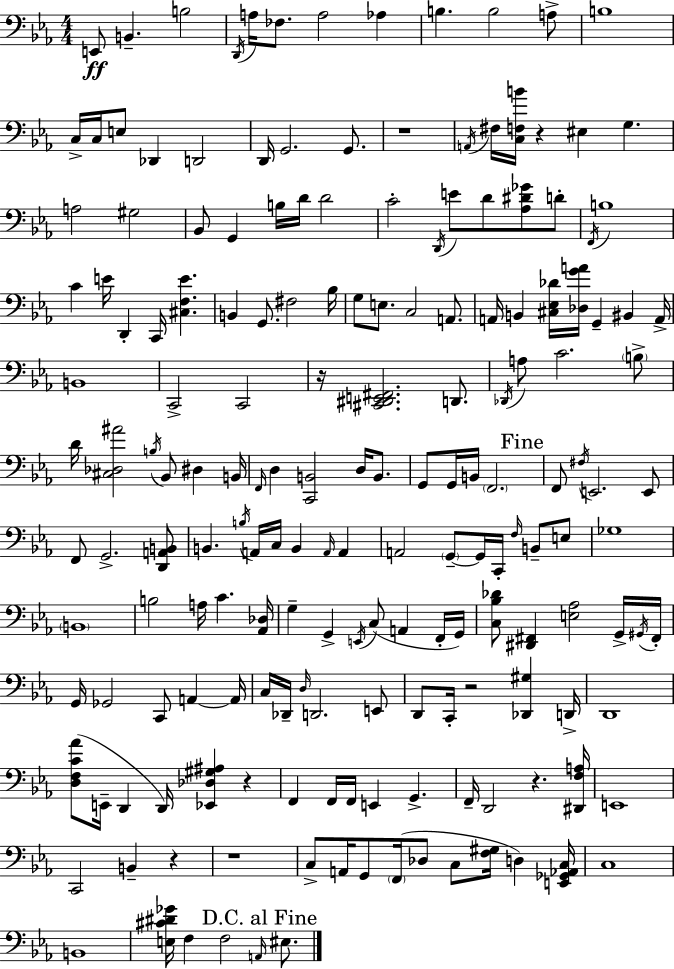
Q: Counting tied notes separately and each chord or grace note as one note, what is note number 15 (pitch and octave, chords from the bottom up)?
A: E3